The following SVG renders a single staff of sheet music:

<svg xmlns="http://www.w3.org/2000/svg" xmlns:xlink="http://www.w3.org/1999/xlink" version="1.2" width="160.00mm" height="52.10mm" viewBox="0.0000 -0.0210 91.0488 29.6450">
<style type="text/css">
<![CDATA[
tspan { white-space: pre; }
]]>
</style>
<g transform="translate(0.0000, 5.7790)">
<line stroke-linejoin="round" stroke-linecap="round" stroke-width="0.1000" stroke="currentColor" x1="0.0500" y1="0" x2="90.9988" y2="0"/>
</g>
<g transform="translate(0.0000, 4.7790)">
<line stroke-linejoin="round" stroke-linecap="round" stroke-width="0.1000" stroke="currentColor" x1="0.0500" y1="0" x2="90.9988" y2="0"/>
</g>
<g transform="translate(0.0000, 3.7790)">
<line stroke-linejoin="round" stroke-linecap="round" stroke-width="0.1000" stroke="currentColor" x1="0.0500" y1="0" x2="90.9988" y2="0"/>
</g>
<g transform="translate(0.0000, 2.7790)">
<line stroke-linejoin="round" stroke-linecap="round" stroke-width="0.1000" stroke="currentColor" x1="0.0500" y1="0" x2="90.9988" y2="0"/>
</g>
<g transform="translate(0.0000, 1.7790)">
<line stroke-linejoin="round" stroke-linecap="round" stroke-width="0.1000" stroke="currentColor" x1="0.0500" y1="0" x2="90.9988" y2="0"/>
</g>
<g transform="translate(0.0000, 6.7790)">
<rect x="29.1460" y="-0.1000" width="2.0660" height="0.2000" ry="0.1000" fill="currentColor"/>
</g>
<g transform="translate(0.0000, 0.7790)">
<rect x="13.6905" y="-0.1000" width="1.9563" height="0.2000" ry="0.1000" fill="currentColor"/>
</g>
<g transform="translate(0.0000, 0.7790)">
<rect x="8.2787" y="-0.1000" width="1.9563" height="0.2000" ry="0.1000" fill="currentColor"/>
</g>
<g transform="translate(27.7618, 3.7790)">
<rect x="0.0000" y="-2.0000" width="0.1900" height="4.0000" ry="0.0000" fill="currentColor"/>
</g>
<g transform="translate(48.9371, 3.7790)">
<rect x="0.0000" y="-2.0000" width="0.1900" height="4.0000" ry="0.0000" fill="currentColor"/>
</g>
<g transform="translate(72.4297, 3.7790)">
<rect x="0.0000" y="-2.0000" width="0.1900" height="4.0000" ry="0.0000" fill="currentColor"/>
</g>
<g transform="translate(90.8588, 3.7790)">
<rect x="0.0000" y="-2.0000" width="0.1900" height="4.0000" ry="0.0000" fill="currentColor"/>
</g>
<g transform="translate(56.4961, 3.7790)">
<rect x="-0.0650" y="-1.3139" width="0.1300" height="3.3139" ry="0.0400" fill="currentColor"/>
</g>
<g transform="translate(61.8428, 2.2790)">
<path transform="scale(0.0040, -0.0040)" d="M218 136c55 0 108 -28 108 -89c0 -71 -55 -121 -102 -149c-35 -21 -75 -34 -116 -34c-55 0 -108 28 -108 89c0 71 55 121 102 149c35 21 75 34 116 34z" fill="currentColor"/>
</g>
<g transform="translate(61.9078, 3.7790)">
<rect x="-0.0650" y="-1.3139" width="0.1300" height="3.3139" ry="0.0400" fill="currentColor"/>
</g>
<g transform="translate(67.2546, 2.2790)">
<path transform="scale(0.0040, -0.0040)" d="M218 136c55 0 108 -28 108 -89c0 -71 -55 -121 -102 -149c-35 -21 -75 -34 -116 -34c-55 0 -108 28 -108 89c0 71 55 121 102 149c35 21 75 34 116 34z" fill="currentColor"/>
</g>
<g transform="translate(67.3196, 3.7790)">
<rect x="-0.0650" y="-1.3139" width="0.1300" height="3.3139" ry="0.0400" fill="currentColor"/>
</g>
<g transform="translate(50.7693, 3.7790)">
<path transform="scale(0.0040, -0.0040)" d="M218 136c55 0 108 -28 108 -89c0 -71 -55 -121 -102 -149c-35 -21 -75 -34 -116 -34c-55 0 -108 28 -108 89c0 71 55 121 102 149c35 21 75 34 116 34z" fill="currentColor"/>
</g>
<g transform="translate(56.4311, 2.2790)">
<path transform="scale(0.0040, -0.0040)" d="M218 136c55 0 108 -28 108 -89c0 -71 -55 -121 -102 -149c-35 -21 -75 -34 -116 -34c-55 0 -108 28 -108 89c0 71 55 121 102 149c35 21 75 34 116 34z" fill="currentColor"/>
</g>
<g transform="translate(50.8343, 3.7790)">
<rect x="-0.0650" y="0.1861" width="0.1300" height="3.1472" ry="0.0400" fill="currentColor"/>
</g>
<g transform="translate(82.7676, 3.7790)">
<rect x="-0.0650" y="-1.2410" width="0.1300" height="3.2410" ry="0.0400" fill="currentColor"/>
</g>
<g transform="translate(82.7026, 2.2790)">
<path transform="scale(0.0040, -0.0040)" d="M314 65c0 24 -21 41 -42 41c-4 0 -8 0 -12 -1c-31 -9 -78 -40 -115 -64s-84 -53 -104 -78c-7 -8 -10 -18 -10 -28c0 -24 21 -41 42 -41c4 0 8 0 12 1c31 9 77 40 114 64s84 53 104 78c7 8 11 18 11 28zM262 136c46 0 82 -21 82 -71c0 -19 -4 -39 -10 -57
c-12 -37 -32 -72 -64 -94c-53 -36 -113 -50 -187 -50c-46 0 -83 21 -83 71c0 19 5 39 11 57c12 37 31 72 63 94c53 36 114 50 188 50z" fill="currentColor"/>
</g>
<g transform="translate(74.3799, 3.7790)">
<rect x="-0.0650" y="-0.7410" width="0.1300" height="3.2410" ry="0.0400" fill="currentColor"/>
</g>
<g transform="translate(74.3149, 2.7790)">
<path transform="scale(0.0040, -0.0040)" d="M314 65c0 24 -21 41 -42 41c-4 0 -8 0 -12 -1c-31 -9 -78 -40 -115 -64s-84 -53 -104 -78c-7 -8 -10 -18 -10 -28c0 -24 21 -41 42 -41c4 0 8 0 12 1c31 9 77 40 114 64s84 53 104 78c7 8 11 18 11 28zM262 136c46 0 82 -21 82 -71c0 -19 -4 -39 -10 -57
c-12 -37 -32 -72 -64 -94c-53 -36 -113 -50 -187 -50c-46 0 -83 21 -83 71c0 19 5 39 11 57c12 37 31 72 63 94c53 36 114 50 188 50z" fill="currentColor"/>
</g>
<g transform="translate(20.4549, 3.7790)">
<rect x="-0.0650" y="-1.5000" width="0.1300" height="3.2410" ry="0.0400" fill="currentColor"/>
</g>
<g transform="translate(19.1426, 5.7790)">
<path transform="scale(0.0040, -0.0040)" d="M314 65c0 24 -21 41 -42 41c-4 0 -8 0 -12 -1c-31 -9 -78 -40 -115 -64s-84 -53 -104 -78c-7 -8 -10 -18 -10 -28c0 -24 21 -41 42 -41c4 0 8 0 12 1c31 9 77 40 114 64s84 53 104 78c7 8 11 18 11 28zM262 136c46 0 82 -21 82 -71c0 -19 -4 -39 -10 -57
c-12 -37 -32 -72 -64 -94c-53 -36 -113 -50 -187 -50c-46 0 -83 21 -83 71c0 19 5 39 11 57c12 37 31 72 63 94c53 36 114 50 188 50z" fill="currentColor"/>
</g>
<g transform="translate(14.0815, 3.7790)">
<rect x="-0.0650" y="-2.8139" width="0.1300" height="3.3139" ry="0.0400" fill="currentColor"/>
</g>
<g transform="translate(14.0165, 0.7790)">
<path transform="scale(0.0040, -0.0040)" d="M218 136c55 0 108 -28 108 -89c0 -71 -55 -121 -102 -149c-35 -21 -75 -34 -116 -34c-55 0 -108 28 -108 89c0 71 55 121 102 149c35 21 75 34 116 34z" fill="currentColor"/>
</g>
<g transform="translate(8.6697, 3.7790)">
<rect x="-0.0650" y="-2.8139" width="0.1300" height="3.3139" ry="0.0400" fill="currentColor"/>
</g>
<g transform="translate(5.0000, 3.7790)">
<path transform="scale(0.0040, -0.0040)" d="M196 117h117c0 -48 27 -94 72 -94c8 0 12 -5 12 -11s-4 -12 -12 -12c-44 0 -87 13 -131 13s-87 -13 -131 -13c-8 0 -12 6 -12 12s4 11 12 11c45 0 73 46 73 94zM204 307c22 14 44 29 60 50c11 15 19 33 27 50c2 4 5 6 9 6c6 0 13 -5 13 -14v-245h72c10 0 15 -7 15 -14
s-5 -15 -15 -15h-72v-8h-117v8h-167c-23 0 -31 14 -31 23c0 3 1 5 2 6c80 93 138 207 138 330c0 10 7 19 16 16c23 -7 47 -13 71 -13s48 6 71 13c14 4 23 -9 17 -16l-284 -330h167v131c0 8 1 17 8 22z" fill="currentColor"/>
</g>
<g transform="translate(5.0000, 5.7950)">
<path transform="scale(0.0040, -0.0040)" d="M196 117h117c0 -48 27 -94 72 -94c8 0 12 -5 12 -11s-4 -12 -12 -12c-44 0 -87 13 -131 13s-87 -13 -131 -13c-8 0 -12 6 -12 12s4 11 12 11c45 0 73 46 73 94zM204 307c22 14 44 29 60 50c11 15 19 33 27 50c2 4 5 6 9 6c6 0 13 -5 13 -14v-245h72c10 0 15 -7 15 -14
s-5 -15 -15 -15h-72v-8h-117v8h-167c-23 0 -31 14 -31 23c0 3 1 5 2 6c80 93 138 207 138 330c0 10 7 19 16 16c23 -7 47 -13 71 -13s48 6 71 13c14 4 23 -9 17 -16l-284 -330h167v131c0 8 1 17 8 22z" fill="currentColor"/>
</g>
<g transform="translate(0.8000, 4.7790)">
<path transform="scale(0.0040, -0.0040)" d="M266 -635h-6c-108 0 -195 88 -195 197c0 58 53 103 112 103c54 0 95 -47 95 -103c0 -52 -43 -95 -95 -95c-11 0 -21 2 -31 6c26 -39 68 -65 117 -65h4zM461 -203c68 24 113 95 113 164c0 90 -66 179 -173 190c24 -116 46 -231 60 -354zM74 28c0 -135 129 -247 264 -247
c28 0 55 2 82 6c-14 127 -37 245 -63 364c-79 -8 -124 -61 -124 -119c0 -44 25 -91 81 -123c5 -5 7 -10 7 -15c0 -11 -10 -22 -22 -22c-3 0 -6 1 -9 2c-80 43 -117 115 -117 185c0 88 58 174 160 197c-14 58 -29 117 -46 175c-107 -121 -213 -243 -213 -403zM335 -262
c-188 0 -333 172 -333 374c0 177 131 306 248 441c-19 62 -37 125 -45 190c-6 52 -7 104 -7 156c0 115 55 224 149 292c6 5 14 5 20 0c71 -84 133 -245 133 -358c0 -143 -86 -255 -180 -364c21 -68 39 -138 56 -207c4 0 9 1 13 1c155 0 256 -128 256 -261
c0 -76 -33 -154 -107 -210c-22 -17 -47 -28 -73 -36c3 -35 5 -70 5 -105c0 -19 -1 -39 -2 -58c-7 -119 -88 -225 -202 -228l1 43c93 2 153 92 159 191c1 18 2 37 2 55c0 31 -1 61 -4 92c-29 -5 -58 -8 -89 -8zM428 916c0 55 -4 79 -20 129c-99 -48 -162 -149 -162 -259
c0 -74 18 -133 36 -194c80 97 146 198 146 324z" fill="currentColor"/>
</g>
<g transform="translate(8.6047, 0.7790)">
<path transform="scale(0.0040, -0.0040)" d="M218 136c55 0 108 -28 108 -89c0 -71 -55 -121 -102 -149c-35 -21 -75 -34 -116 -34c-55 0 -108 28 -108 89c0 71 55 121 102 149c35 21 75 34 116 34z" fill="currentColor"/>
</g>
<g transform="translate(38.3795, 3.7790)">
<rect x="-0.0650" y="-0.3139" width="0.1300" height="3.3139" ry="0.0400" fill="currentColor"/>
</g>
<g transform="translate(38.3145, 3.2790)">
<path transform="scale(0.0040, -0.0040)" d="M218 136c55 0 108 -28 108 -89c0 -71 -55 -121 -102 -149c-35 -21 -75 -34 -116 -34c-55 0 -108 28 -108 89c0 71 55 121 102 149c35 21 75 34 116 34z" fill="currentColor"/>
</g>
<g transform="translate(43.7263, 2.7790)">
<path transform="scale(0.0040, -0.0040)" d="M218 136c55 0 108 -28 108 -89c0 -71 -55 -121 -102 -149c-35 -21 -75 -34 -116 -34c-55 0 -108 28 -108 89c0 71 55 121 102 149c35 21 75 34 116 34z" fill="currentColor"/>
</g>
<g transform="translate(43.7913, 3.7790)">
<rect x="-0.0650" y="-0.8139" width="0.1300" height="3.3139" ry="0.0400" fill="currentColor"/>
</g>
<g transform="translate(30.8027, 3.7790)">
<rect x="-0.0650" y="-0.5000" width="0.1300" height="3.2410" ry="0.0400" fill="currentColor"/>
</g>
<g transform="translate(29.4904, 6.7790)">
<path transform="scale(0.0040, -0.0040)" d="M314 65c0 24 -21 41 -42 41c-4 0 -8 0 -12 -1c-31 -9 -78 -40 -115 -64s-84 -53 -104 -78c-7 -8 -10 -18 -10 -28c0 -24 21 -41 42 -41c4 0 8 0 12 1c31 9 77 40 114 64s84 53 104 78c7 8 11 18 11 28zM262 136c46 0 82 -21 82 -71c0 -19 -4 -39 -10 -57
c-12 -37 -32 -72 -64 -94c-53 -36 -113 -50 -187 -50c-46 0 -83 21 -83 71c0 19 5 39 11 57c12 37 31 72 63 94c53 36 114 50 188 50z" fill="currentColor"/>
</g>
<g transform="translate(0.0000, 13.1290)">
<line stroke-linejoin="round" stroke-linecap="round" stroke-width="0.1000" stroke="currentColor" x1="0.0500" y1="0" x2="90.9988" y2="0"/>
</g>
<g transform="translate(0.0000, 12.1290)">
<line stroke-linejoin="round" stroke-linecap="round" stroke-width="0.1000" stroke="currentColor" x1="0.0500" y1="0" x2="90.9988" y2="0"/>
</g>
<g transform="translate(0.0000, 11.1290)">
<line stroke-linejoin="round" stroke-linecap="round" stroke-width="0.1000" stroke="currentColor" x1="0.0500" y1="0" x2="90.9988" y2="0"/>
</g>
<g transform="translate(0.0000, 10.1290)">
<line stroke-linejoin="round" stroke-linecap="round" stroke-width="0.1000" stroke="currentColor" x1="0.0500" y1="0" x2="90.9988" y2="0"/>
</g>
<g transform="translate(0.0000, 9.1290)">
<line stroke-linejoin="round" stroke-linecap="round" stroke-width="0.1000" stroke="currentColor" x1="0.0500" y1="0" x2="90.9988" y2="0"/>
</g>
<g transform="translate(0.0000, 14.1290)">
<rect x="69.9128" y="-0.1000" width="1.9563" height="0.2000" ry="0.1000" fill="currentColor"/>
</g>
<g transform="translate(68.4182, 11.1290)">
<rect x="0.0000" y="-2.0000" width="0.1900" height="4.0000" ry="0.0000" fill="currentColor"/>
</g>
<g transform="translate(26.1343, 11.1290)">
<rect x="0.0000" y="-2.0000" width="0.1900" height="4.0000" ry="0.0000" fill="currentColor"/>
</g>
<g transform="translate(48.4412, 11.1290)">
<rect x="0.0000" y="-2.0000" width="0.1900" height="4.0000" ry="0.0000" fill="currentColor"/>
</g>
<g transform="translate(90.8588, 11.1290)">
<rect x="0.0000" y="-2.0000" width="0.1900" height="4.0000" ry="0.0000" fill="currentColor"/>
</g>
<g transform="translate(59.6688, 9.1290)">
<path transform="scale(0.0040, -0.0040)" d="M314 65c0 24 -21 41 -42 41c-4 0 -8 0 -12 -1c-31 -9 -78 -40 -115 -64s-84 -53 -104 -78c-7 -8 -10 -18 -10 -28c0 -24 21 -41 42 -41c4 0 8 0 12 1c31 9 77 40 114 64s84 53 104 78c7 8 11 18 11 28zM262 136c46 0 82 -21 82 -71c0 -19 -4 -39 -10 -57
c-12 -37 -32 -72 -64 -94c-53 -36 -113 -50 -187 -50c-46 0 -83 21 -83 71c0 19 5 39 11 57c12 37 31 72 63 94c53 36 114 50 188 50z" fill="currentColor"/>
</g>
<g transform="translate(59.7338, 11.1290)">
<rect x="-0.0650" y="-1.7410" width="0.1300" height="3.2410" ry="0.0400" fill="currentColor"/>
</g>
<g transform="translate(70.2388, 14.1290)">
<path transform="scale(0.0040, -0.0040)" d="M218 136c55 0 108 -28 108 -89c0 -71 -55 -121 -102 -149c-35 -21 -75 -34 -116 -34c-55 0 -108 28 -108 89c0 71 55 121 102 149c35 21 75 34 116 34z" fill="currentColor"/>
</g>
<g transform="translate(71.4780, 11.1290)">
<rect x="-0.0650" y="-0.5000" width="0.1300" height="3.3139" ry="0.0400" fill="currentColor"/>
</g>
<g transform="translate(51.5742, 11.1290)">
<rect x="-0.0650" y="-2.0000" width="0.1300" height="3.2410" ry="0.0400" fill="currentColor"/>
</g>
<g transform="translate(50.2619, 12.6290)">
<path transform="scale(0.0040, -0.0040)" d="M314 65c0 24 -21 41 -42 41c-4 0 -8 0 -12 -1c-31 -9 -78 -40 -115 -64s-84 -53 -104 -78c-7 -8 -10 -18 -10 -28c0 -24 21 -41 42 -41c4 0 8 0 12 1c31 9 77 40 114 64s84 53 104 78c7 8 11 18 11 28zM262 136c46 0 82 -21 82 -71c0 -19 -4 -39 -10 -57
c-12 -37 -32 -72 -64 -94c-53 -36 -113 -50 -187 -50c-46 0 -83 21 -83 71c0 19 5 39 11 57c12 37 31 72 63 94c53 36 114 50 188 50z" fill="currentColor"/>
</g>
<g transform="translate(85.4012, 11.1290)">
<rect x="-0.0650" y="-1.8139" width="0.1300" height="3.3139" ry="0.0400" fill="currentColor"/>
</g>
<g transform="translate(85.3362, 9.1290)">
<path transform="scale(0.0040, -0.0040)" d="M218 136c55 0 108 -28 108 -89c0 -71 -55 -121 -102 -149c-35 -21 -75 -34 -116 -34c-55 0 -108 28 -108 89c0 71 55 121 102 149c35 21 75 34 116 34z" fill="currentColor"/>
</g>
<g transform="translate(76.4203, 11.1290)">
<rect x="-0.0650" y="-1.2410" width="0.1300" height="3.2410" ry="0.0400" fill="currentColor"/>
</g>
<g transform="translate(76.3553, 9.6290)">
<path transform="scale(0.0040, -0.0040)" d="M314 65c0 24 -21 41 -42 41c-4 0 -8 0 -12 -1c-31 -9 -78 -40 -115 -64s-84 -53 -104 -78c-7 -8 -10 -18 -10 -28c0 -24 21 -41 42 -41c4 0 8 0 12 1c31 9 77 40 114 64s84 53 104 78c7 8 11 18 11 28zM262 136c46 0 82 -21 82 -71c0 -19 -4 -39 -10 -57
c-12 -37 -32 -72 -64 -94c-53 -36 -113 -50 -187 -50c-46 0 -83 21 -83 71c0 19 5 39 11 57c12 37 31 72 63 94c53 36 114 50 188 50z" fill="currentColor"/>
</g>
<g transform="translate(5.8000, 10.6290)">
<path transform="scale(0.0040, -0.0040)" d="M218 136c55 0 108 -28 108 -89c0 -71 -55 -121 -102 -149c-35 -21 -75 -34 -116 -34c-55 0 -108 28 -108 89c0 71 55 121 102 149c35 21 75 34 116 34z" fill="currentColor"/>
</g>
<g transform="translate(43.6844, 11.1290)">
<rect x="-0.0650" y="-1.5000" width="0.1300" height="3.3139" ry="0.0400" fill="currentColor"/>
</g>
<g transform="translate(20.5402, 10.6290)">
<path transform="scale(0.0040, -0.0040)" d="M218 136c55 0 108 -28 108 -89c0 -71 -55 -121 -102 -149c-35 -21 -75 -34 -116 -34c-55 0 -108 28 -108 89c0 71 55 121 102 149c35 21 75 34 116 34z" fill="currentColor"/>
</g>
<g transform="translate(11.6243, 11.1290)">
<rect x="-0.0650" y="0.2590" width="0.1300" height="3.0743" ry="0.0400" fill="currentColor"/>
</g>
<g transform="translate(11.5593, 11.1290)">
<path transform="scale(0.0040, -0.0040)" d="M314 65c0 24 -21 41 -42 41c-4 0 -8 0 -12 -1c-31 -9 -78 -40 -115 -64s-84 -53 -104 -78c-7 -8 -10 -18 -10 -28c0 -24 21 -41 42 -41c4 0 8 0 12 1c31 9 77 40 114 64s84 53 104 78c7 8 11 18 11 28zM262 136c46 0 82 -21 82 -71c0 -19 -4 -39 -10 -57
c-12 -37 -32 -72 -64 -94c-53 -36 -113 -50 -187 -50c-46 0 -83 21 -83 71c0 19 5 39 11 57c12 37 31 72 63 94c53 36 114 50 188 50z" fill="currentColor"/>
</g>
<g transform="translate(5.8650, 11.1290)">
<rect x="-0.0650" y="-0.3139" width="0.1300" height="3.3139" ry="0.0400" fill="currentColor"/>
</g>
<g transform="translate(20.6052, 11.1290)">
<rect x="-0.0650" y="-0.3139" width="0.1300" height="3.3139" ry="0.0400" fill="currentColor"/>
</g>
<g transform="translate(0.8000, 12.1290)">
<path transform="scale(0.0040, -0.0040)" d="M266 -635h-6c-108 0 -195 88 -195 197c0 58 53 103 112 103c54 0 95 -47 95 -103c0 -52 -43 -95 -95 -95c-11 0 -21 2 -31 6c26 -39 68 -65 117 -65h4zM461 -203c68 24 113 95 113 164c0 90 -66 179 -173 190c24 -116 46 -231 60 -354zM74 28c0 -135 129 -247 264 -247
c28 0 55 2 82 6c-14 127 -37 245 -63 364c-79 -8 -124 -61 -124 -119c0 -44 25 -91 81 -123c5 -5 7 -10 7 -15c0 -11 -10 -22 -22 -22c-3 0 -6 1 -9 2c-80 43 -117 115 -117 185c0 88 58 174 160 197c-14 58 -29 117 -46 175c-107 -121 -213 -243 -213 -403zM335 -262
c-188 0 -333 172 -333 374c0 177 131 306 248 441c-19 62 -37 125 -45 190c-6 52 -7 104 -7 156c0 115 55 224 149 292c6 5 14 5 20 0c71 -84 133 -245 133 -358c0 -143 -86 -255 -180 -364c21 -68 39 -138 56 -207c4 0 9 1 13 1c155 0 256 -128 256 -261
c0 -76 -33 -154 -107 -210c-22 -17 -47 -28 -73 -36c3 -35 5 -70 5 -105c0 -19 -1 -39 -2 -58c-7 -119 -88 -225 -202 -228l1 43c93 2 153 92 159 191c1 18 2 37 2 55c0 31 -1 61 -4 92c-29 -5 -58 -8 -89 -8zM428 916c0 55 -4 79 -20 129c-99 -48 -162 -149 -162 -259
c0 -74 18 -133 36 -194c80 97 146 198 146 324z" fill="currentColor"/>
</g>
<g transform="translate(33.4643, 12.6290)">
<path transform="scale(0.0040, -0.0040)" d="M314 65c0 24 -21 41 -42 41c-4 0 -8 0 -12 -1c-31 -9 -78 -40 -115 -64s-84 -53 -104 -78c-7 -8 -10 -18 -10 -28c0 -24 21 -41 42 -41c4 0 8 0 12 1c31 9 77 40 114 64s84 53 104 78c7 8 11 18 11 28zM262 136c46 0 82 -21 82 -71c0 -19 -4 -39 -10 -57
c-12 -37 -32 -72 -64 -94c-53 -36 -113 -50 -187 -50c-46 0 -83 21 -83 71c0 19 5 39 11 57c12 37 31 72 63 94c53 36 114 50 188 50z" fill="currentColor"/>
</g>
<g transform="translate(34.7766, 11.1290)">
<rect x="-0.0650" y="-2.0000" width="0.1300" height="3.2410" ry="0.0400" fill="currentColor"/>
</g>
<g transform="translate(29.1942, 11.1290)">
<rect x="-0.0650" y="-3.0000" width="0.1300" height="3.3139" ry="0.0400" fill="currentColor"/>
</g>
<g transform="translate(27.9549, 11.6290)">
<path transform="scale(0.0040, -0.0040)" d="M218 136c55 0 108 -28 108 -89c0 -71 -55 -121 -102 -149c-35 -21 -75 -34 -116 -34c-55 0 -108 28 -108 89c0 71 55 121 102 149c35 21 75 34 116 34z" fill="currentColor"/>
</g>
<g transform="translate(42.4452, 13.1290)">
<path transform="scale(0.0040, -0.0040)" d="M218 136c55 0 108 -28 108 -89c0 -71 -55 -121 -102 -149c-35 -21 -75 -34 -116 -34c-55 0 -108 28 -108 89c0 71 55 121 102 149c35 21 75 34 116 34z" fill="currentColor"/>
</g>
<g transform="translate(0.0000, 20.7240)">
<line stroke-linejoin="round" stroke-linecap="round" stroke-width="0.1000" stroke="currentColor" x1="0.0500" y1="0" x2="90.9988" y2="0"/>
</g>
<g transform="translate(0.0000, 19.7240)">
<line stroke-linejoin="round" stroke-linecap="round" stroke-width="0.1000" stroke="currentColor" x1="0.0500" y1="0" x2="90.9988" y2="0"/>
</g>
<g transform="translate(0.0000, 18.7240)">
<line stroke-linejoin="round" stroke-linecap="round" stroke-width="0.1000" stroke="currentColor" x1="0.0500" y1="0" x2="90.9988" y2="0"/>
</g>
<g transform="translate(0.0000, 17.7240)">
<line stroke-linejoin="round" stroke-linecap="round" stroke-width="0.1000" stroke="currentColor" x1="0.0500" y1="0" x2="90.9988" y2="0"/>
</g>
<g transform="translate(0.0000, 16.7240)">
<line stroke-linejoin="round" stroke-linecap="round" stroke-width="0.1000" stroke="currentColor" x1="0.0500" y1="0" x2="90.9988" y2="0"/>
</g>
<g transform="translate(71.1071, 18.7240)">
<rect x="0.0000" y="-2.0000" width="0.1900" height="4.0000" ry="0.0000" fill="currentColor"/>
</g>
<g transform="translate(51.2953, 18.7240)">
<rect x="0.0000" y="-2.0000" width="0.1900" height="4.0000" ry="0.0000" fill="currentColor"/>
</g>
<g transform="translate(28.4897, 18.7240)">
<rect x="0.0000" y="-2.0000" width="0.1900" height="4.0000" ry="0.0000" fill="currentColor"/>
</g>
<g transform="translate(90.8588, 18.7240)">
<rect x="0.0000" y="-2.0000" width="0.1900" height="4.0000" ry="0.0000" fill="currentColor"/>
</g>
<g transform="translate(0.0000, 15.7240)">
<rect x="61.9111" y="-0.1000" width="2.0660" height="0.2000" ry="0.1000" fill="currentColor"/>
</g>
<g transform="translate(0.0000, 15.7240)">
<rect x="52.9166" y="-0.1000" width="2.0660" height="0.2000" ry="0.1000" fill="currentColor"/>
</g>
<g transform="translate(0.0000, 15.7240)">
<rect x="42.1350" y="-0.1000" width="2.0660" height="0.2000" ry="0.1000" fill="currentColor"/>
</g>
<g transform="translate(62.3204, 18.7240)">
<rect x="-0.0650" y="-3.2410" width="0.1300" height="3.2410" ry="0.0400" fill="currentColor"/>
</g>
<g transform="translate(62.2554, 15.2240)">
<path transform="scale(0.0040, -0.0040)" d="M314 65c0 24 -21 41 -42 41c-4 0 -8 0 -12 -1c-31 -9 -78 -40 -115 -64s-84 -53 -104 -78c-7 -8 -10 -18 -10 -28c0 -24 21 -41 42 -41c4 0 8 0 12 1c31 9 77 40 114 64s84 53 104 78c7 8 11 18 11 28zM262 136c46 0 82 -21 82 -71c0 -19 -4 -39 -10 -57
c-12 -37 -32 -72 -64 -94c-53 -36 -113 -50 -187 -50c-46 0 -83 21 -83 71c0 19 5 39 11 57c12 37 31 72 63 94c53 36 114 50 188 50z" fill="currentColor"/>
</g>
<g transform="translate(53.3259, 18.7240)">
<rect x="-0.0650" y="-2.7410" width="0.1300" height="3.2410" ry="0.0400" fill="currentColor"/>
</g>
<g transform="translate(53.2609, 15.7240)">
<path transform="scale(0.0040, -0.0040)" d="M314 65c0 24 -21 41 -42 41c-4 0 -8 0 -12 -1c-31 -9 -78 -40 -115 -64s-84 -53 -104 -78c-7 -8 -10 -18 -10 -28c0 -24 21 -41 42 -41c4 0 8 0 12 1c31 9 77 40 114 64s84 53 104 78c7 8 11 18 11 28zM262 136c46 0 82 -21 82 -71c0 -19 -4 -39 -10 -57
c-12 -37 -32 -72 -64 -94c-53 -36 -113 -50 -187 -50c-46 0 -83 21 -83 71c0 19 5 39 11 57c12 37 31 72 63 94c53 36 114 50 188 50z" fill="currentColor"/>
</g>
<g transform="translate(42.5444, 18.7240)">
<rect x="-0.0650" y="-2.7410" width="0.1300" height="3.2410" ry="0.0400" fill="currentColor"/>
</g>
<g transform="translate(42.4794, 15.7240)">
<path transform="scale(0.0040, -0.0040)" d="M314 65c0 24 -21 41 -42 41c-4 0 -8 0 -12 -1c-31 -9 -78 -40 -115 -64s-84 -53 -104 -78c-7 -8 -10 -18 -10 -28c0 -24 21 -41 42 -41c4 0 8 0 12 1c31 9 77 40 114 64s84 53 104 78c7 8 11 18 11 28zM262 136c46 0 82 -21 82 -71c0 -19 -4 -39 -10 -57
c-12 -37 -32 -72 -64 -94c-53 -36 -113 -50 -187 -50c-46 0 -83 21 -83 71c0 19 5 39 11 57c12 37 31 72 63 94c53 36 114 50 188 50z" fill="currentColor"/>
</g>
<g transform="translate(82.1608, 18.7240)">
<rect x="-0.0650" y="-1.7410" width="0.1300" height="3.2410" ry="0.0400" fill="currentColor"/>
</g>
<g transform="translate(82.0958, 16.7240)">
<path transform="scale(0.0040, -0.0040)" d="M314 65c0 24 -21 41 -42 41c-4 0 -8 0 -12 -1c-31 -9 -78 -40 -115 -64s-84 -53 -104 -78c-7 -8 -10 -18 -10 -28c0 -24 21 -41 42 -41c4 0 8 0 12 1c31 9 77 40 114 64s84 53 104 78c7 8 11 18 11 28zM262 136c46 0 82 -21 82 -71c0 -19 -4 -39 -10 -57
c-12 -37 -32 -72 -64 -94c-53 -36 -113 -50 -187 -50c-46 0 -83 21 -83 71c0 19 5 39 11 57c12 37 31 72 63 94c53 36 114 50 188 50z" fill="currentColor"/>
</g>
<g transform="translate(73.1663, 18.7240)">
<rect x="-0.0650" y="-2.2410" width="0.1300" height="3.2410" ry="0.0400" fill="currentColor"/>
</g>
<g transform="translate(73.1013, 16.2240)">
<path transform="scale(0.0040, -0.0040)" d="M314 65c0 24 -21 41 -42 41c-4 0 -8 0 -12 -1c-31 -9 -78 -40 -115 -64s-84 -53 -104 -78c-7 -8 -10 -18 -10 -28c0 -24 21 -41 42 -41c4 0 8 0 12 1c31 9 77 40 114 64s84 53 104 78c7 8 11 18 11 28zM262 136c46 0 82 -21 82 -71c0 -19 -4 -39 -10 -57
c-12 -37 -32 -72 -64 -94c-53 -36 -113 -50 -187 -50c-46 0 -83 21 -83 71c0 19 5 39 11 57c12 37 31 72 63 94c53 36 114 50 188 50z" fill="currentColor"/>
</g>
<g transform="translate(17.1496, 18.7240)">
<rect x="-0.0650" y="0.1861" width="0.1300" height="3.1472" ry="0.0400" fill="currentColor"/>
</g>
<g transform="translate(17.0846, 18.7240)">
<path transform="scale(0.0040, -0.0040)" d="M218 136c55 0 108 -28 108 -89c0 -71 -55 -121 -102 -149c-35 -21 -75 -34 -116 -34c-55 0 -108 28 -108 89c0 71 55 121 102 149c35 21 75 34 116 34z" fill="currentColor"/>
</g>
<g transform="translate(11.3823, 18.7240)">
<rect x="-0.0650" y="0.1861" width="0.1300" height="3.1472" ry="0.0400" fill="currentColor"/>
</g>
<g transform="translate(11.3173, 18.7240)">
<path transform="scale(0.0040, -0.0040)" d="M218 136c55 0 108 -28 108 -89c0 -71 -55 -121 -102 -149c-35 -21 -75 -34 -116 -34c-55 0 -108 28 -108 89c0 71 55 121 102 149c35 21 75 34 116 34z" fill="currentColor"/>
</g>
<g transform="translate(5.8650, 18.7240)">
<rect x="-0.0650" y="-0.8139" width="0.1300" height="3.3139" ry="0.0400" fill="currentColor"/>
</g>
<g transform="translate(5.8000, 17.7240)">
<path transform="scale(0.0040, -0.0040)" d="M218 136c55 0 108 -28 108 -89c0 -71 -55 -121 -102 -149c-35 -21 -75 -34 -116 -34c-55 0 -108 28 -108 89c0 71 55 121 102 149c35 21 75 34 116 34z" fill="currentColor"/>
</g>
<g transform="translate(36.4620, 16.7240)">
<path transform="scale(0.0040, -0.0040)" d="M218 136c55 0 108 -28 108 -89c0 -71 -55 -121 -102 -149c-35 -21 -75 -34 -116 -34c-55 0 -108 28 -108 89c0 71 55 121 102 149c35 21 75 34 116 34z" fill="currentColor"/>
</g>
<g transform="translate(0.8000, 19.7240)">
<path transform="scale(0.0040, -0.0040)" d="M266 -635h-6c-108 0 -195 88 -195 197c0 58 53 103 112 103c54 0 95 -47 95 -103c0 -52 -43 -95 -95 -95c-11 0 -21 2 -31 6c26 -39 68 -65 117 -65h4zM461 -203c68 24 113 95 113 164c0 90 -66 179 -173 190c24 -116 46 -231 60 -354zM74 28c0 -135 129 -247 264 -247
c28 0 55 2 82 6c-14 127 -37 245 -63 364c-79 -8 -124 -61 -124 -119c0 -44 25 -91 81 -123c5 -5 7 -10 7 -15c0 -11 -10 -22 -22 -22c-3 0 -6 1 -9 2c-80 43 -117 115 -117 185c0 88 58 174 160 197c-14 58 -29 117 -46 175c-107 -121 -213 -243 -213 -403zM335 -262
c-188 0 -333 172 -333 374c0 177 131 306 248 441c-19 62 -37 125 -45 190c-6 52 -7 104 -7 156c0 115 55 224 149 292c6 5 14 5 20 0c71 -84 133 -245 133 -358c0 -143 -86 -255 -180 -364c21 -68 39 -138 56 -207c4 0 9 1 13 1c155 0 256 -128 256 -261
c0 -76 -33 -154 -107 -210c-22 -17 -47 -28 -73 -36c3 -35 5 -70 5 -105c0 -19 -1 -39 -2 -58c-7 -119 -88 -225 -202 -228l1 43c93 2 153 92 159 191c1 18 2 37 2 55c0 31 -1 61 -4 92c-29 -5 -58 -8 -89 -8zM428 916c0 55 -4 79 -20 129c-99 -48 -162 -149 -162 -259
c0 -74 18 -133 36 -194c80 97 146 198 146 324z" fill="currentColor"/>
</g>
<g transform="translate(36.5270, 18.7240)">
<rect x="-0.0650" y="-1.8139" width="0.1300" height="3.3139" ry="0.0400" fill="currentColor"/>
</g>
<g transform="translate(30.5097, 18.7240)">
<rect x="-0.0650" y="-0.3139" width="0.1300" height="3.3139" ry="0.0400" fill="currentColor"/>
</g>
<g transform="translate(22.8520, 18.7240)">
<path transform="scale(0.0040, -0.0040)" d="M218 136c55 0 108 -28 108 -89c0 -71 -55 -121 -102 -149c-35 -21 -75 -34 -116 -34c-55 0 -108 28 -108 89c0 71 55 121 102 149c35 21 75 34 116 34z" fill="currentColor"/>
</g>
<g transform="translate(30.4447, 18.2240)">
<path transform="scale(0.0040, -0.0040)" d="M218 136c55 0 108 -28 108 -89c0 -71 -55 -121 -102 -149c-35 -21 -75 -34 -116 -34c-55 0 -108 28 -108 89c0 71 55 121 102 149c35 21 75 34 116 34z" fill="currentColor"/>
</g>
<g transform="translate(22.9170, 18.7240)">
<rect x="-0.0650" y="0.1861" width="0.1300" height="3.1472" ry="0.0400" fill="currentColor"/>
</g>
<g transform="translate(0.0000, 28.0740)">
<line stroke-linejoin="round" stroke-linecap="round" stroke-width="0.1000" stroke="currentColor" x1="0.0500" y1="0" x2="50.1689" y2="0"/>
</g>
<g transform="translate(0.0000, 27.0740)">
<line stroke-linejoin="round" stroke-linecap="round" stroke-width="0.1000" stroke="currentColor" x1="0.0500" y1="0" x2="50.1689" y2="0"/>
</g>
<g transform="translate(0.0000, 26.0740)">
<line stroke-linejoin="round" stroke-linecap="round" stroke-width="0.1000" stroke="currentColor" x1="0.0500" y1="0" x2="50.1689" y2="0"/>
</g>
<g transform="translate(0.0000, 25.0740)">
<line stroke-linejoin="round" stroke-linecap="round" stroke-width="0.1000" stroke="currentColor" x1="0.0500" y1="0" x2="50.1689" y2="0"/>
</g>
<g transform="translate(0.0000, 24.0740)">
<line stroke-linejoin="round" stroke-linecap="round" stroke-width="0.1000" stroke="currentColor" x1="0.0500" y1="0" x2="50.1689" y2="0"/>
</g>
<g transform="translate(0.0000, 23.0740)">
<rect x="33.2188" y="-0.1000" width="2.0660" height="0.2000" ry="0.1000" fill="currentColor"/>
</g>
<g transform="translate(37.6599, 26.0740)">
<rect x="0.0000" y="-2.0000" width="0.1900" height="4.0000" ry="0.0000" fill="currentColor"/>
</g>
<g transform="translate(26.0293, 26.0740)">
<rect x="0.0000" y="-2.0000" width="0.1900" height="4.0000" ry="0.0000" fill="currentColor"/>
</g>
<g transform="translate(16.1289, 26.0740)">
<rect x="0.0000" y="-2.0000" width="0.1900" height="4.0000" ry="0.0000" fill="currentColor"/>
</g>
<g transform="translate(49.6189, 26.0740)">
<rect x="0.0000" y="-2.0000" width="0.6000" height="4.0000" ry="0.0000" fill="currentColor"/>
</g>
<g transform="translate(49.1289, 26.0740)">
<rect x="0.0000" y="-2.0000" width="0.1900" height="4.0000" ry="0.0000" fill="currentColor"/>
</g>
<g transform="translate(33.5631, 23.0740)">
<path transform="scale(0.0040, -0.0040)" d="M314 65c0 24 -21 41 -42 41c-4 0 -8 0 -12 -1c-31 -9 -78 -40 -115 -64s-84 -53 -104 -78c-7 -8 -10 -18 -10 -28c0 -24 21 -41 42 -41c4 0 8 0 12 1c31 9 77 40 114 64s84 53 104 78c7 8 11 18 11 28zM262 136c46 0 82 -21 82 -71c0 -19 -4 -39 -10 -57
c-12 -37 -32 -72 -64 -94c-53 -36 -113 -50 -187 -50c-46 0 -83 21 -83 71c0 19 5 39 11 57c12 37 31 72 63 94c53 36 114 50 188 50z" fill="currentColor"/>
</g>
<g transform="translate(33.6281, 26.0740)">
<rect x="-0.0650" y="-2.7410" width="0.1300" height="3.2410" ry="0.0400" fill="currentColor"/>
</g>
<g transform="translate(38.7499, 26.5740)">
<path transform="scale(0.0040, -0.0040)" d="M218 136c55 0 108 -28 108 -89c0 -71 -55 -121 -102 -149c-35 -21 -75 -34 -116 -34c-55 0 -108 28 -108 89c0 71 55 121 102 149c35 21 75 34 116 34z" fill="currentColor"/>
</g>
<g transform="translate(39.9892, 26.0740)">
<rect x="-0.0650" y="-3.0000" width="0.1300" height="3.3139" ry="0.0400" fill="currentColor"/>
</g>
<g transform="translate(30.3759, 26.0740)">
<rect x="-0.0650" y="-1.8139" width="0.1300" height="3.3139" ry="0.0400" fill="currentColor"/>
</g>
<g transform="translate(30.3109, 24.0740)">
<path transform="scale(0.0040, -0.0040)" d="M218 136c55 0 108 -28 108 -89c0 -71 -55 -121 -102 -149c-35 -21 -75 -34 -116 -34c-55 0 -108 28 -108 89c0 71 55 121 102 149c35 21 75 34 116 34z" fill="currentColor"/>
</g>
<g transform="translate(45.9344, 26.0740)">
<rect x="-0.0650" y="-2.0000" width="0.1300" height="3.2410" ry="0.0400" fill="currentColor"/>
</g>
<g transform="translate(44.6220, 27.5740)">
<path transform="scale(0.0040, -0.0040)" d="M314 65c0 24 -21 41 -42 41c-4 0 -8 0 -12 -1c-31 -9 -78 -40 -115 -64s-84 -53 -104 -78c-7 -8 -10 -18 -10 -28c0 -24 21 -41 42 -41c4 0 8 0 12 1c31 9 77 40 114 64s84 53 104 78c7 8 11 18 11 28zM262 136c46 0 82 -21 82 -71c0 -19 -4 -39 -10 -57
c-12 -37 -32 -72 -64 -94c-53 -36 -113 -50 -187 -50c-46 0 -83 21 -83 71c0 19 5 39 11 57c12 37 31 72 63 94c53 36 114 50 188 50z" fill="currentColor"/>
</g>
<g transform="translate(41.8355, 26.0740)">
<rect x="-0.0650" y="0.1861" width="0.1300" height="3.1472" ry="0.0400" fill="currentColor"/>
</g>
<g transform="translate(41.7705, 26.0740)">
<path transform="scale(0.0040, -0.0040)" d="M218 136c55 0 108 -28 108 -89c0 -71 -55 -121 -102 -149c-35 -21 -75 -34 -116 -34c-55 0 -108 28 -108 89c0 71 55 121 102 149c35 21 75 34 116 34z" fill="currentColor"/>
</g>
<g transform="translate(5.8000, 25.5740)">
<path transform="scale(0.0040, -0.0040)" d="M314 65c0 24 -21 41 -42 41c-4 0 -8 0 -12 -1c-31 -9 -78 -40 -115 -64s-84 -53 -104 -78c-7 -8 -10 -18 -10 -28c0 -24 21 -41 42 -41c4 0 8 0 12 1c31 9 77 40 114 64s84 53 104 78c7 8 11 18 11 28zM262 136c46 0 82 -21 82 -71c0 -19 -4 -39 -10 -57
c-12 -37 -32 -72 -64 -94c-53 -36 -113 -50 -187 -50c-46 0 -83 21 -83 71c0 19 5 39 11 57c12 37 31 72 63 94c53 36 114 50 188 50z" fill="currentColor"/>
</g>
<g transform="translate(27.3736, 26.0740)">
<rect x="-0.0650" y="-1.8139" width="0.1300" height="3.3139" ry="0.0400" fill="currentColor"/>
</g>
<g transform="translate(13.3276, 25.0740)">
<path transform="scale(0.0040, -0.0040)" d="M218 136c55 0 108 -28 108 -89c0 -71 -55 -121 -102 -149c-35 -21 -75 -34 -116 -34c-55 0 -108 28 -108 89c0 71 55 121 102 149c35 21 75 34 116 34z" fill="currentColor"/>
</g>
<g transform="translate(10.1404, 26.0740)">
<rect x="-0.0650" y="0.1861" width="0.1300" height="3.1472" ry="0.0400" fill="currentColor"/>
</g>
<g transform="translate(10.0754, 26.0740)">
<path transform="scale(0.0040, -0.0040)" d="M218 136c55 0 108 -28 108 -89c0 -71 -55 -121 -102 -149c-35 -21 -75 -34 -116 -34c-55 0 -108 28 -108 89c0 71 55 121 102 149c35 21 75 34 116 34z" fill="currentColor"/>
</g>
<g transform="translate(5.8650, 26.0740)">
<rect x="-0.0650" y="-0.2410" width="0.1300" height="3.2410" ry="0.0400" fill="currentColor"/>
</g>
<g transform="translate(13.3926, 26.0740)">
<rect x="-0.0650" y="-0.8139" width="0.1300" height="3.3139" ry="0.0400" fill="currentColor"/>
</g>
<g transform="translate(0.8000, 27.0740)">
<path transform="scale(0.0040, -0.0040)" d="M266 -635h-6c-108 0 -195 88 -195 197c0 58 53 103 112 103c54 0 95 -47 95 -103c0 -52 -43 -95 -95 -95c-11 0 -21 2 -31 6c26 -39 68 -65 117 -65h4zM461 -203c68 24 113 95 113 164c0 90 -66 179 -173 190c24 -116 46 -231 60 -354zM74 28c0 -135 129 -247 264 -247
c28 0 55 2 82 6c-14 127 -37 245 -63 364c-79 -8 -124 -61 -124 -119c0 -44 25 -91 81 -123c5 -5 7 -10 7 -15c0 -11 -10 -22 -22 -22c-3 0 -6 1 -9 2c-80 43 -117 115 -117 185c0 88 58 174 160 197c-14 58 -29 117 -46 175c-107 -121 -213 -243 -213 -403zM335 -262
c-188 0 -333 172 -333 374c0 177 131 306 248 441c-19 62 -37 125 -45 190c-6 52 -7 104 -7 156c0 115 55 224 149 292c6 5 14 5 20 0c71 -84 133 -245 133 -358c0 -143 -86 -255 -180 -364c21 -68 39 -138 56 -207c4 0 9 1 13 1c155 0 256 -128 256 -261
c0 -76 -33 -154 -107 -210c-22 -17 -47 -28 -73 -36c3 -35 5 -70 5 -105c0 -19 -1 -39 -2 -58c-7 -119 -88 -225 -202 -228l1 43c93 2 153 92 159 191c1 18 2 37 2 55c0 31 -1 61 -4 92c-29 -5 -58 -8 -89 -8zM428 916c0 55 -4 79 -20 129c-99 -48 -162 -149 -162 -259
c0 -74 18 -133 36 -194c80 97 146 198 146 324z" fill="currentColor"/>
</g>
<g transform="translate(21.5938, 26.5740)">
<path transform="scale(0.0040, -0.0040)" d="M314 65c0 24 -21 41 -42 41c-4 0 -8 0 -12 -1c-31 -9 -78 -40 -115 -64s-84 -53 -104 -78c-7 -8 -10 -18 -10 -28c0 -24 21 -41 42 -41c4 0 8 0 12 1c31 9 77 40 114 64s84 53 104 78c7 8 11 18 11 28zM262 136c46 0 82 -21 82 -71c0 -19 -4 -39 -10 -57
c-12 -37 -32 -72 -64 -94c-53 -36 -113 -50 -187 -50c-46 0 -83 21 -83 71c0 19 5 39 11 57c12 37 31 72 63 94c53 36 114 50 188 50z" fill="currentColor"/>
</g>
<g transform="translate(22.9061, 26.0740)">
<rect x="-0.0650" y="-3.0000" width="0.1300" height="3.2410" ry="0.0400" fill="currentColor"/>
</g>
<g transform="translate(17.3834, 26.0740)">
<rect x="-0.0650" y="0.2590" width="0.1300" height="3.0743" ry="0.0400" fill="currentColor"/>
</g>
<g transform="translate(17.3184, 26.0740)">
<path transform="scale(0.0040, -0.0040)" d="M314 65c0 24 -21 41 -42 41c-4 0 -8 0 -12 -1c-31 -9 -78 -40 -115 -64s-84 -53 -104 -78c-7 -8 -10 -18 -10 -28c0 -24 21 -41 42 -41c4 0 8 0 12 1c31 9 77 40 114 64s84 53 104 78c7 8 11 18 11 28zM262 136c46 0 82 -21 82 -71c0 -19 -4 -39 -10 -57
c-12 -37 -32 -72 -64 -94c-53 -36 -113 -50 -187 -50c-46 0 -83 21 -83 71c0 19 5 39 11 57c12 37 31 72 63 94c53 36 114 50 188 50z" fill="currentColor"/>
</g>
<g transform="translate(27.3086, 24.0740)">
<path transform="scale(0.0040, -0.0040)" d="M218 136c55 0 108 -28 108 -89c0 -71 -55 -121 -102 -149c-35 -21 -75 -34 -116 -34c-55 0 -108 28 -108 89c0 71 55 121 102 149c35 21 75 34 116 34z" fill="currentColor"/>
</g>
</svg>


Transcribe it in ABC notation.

X:1
T:
M:4/4
L:1/8
K:C
a2 a2 E4 | C4 c2 d2 | B2 e2 e2 e2 | d4 e4 |
c2 B4 c2 | A2 F4 E2 | F4 f4 | C2 e4 f2 |
d2 B2 B2 B2 | c2 f2 a4 | a4 b4 | g4 f4 |
c4 B2 d2 | B4 A4 | f2 f2 a4 | A2 B2 F4 |]